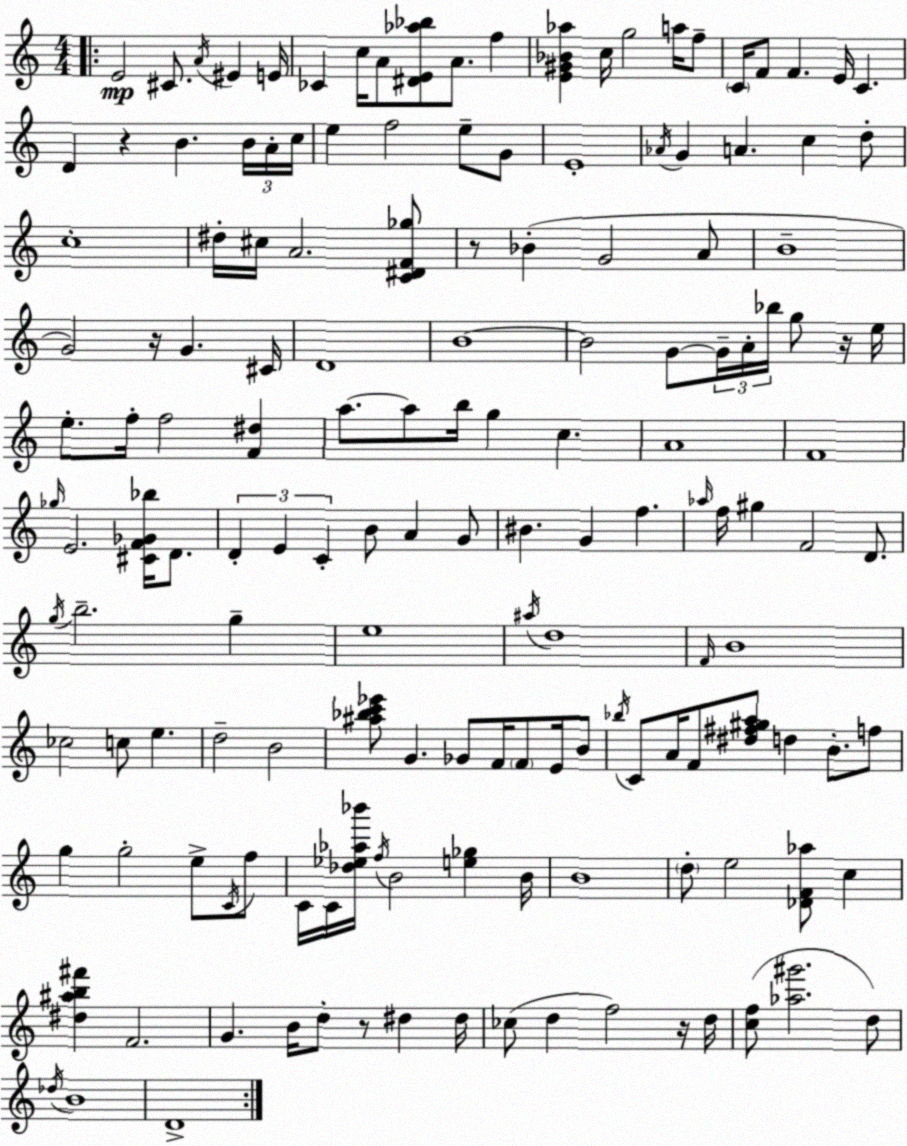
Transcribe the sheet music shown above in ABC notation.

X:1
T:
M:4/4
L:1/8
K:C
|: !mp!E4 ^C3/2 {/A/2} ^E2 =E/2 | _C2 =c/2 A [^DE_a_b] =A3/2 f2 | [E^G_B_a]2 c/2 =g4 =a/2 !tenuto!f | C/2 F F3 E/2 C3 |
D2 z2 B3 (3B/2 .A/2 c/2 | e2 f4 !tenuto!e G | .E8 | {/_A/2} G2 =A3 c2 .d |
.c8 | .^d/2 ^c/2 A6 [=C^DF_g] | z (._B2 G4 A | !tenuto!B8 |
G4) z/2 G3 ^C/2 | D8 | B8- | B4 G- (3!tenuto!G/2 .A/2 _b/2 g z/2 e/2 |
.e3/2 .f/2 f4 [F^d]2 | a3/2- a b/2 g2 c3 | A8 | F8 |
{_g/2} E6 [^CF_G_b]/2 D3/2 | (3.D2 E2 .C2 B A2 G | ^B3 G2 f3 | {_a/2} f/2 ^g2 F4 D3/2 |
{/g/2} !tenuto!b6 !tenuto!g2 | e8 | {/^a/2} d8 | {F/2} B8 |
_c4 =c e3 | !tenuto!d4 B4 | [^a_bc'_e'] G3 _G F/2 F =E/2 =B | {/_b/2} C A/2 F [^d^f^ga] =d2 .=B3/2 =f |
g2 .g4 !accent!e {/C/2} f | C/2 C/2 [_d_e_a_b']/2 {/f/2} =B4 [=e_g]2 =B/2 | B8 | .d e4 [_DF_a] c2 |
[^d^ab^f']2 =F6 | G3 B/2 .d z ^d2 ^d/2 | (_c d2 f4) z/2 d/2 | ([cf] [_a^g']6 d) |
{/_d/2} B8 | !accent!D8 :|